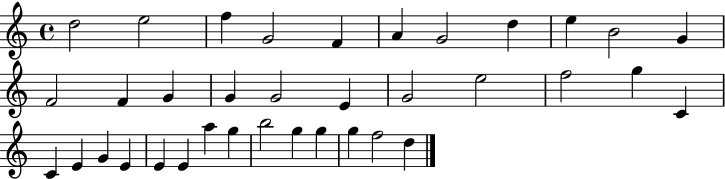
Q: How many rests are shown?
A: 0